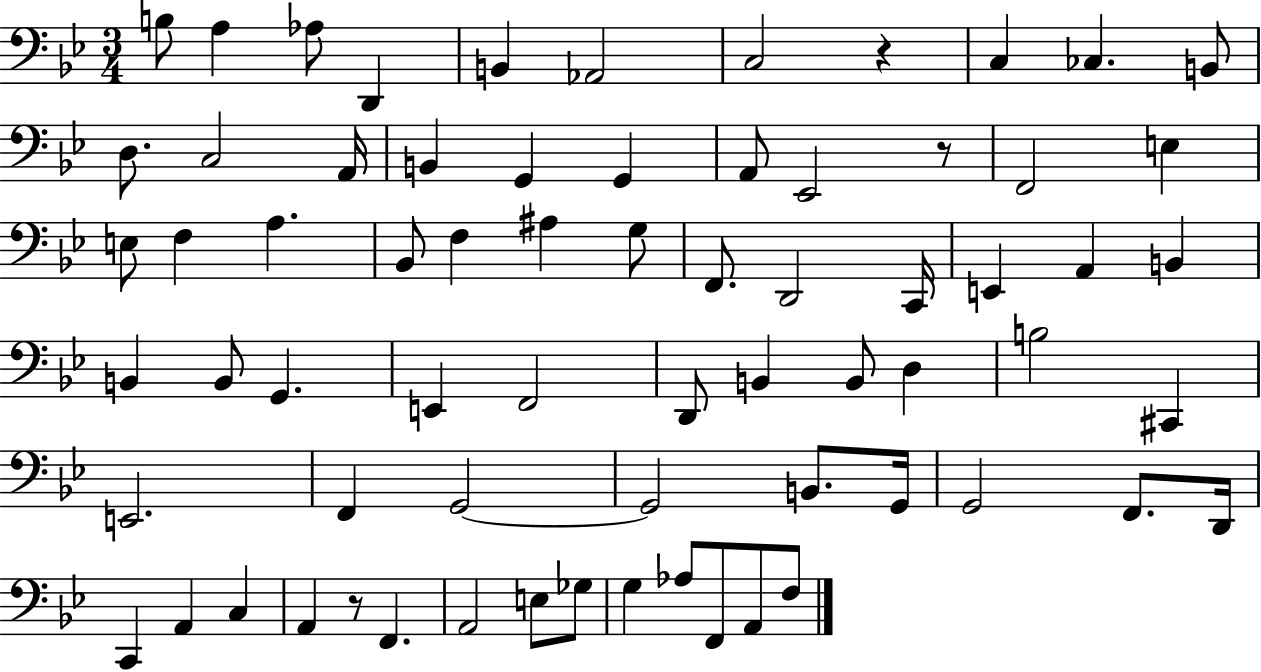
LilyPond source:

{
  \clef bass
  \numericTimeSignature
  \time 3/4
  \key bes \major
  b8 a4 aes8 d,4 | b,4 aes,2 | c2 r4 | c4 ces4. b,8 | \break d8. c2 a,16 | b,4 g,4 g,4 | a,8 ees,2 r8 | f,2 e4 | \break e8 f4 a4. | bes,8 f4 ais4 g8 | f,8. d,2 c,16 | e,4 a,4 b,4 | \break b,4 b,8 g,4. | e,4 f,2 | d,8 b,4 b,8 d4 | b2 cis,4 | \break e,2. | f,4 g,2~ | g,2 b,8. g,16 | g,2 f,8. d,16 | \break c,4 a,4 c4 | a,4 r8 f,4. | a,2 e8 ges8 | g4 aes8 f,8 a,8 f8 | \break \bar "|."
}